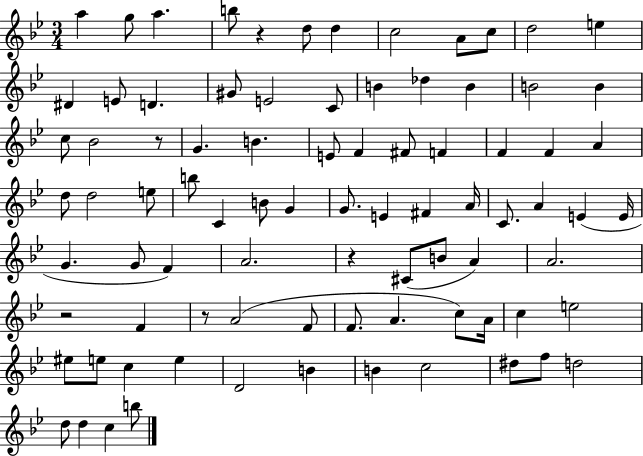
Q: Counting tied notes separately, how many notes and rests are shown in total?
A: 85